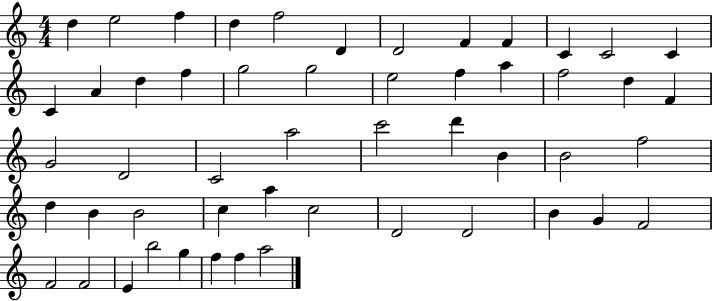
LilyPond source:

{
  \clef treble
  \numericTimeSignature
  \time 4/4
  \key c \major
  d''4 e''2 f''4 | d''4 f''2 d'4 | d'2 f'4 f'4 | c'4 c'2 c'4 | \break c'4 a'4 d''4 f''4 | g''2 g''2 | e''2 f''4 a''4 | f''2 d''4 f'4 | \break g'2 d'2 | c'2 a''2 | c'''2 d'''4 b'4 | b'2 f''2 | \break d''4 b'4 b'2 | c''4 a''4 c''2 | d'2 d'2 | b'4 g'4 f'2 | \break f'2 f'2 | e'4 b''2 g''4 | f''4 f''4 a''2 | \bar "|."
}